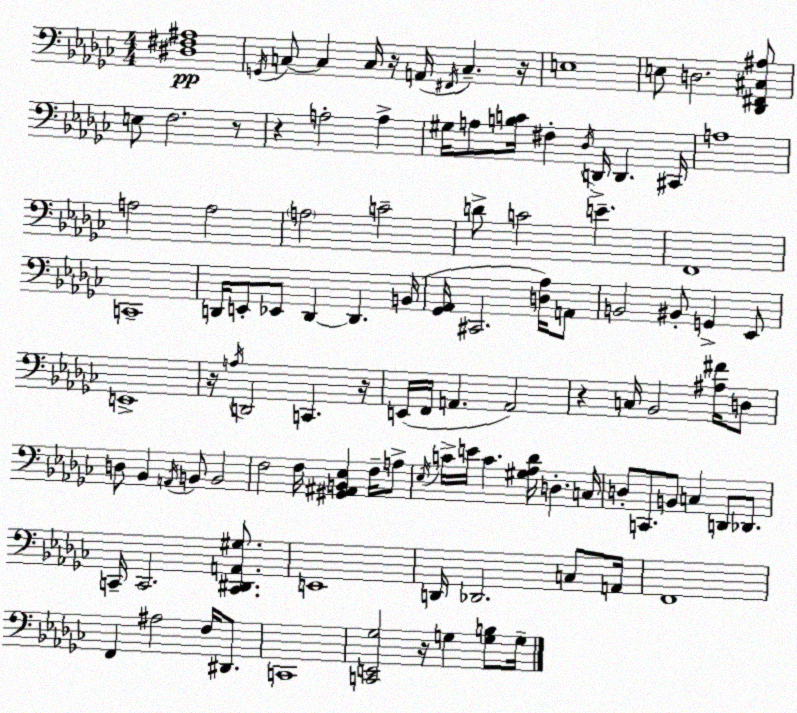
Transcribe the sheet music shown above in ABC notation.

X:1
T:
M:4/4
L:1/8
K:Ebm clef=bass
!pp![^D,^F,^A,]8 | {/=G,,/2} =C,- =C,2 =C,/2 z/2 (=A,,/2 {/^F,,/2} !tenuto!=C,3) z/2 | =E,8 | =E, =D,6 [_D,,^F,,^C,^A,] |
=E, F,6 z | z2 .=A,4 !accent!=A,2 | ^G,/2 =A, [=B,=C]/2 .^F,2 {/D,/2} !accent!=D,,/2 =D,,3 ^C,,/2 | =A,8 |
=A,4 =A,4 | =A,4 !tenuto!=C4 | !accent!=D =C4 !tenuto!=E3 | F,,8 |
!tenuto!=C,,8 | =D,,/2 .=E,, _E,, =D,,2- =D,,3 (=B,,/2 | [G,,A,,]/2 ^C,,6 [=D,A,]/2) =A,, | =B,,4 .^B,, !accent!=G,,2 E,, |
!accent!=E,,8 | z/2 {/=A,/2} =D,,4 =C,,3 z/2 | (=E,,/2 F,,/2 =A,,3 =A,,4) | z2 =C,/2 B,,4 [^A,^F]/2 =D, |
=D, B,,2 {/=A,,/2} =B,, =B,,4 | F,4 F,/2 [^G,,^A,,=B,,E,]2 !tenuto!F,/2 !accent!=A, | {/E,/2} !accent!=C/2 =E/2 =C3 [^G,A,D]/2 .=D,3 =C,/2 | .=D, =C,,3/2 =B,, =C,2 =D,, _D,,3/2 |
!tenuto!=C,,/2 =C,,6 [=C,,^D,,=A,,^G,]3/2 | =E,,8 | =D,,/2 _D,,6 =C, =A,,/2 | F,,8 |
F,,2 ^A,4 F,/2 ^D,,3/2 | =C,,8 | [=C,,=E,,G,]4 z/2 =G,2 [=G,=B,] !tenuto!=G,/2 |]